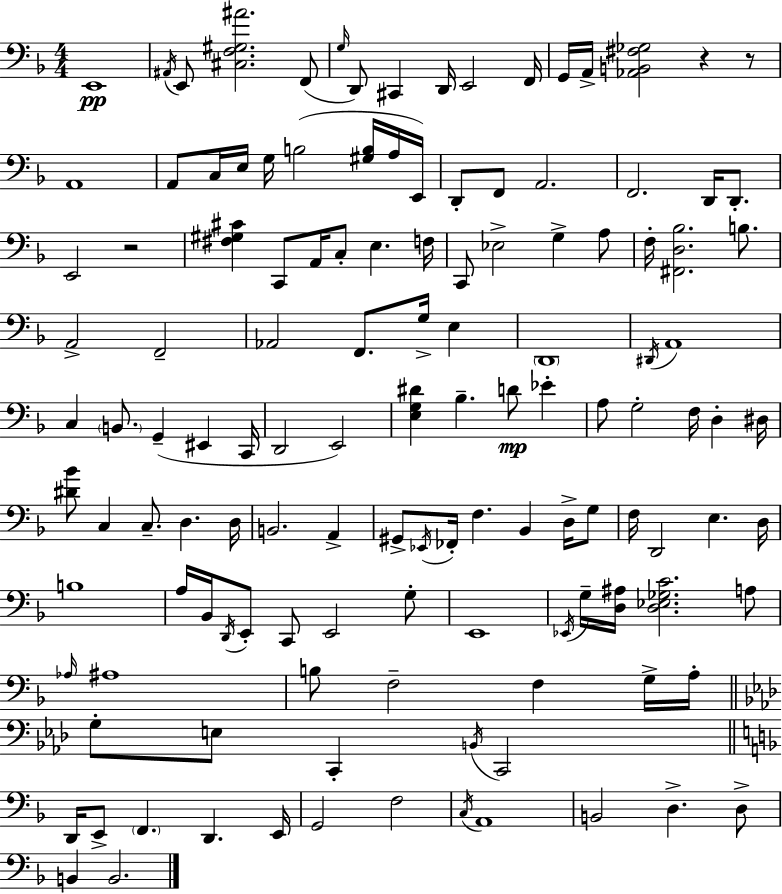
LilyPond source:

{
  \clef bass
  \numericTimeSignature
  \time 4/4
  \key f \major
  e,1\pp | \acciaccatura { ais,16 } e,8 <cis f gis ais'>2. f,8( | \grace { g16 } d,8) cis,4 d,16 e,2 f,16 | g,16 a,16-> <aes, b, fis ges>2 r4 r8 | \break a,1 | a,8 c16 e16 g16 b2( <gis b>16 a16 e,16) | d,8-. f,8 a,2. | f,2. d,16 d,8.-. | \break e,2 r2 | <fis gis cis'>4 c,8 a,16 c8-. e4. f16 | c,8 ees2-> g4-> a8 | f16-. <fis, d bes>2. b8. | \break a,2-> f,2-- | aes,2 f,8. g16-> e4 | \parenthesize d,1 | \acciaccatura { dis,16 } a,1 | \break c4 \parenthesize b,8. g,4--( eis,4 c,16 | d,2 e,2) | <e g dis'>4 bes4.-- d'8\mp ees'4-. | a8 g2-. f16 d4-. dis16 | \break <dis' bes'>8 c4 c8.-- d4. d16 | b,2. a,4-> | gis,8-> \acciaccatura { ees,16 } fes,16-. f4. bes,4 d16-> g8 | f16 d,2 e4. d16 | \break b1 | a16 bes,16 \acciaccatura { d,16 } e,8-. c,8 e,2 g8-. | e,1 | \acciaccatura { ees,16 } g16-- <d ais>16 <d ees ges c'>2. a8 | \break \grace { aes16 } ais1 | b8 f2-- f4 g16-> a16-. | \bar "||" \break \key aes \major g8-. e8 c,4-. \acciaccatura { b,16 } c,2 | \bar "||" \break \key f \major d,16 e,8-> \parenthesize f,4. d,4. e,16 | g,2 f2 | \acciaccatura { c16 } a,1 | b,2 d4.-> d8-> | \break b,4 b,2. | \bar "|."
}